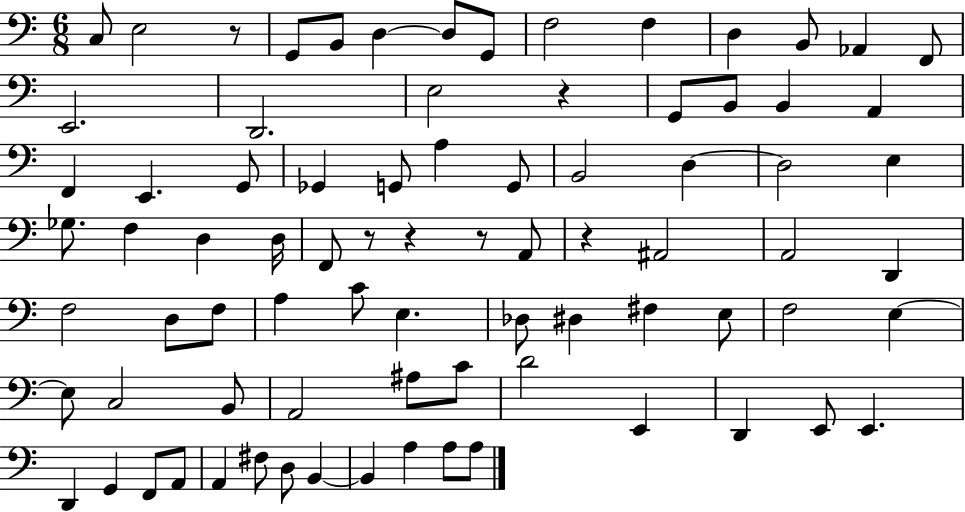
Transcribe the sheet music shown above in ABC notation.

X:1
T:
M:6/8
L:1/8
K:C clef=bass
C, E,4 z | G,, B,, D,2- D, G,, | F,4 F,2 | D,2 B,, _A,,2 F,, |
E,,6 | D,,6 | E,4 z2 | G,, B,, B,,2 A,,2 |
F,,2 E,,3 G,, | _G,,2 =G,, A,2 =G,, | B,,4 D,2- | D,4 E,2 |
_G,3/2 F,2 D,2 D,/2 | F,, z z2 z A,, | z2 ^A,,4 | A,,4 D,,2 |
F,4 D, F, | A,2 C E,3 | _D, ^D,2 ^F,2 E, | F,4 E,2- |
E, C,4 B,, | A,,4 ^A, C | D4 E,,2 | D,,2 E,, E,,3 |
D,,2 G,,2 F,, A,, | A,,2 ^F, D, B,,2- | B,,2 A,2 A, A, |]